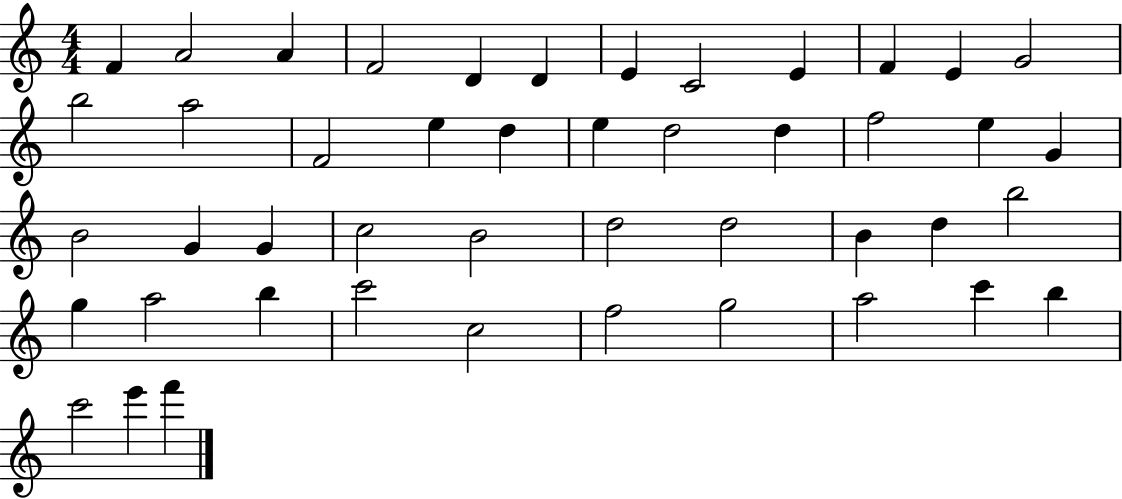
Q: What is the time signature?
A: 4/4